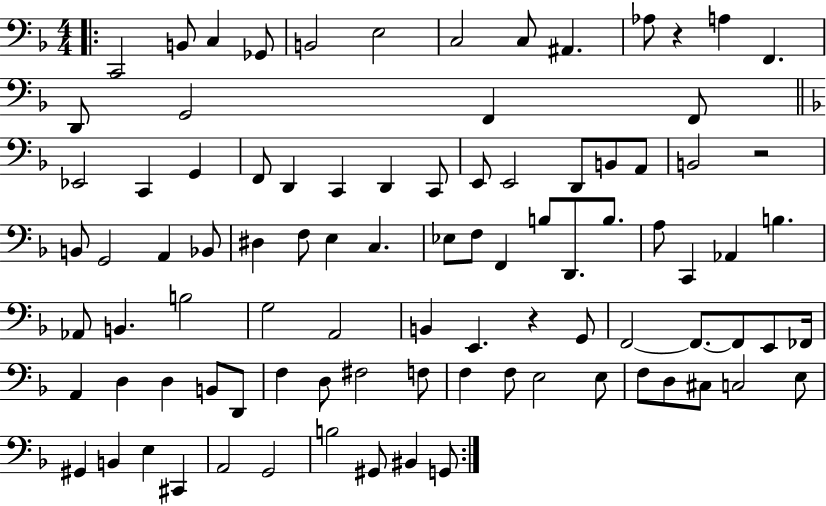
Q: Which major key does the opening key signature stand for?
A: F major